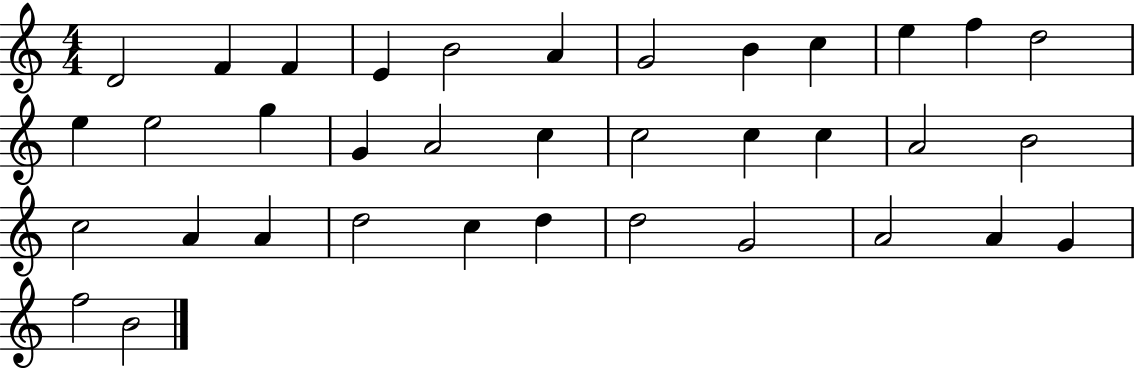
X:1
T:
M:4/4
L:1/8
K:C
D4 F2 F2 | E2 B4 A2 | G4 B2 c2 | e2 f2 d4 |
e2 e4 g2 | G2 A4 c2 | c4 c2 c2 | A4 B4 |
c4 A2 A2 | d4 c2 d2 | d4 G4 | A4 A2 G2 |
f4 B4 |]